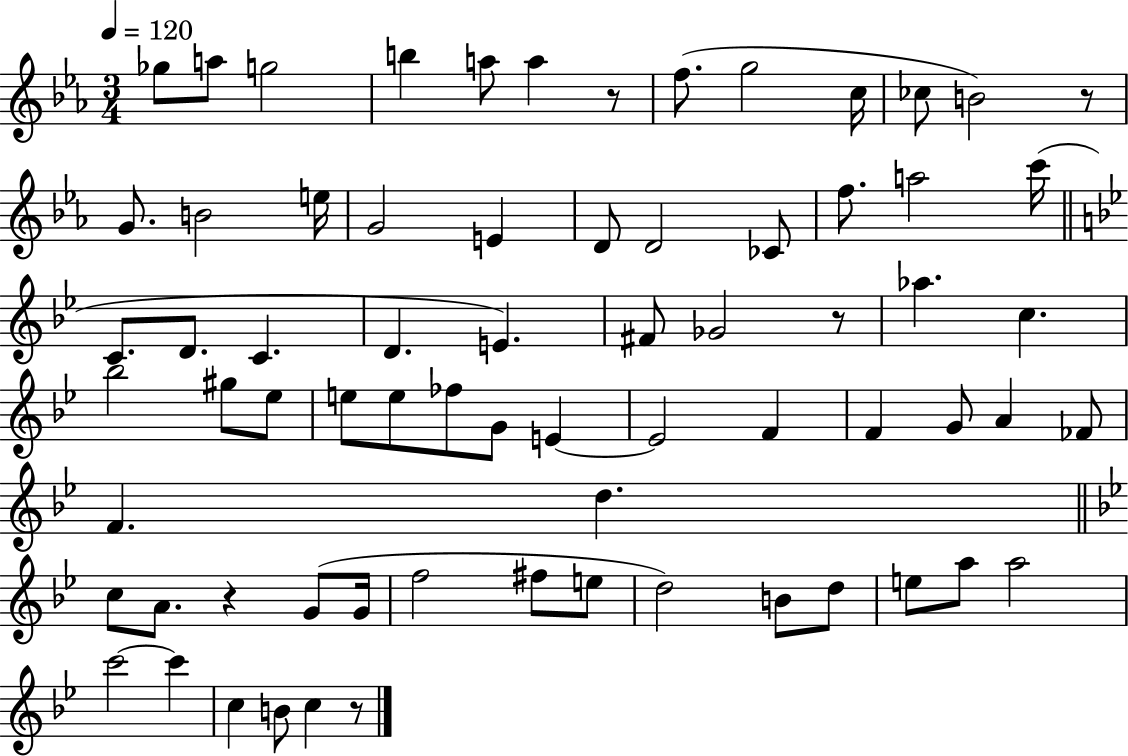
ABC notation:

X:1
T:
M:3/4
L:1/8
Q:1/4=120
K:Eb
_g =a =g4 | =b2 =a =a2 z | (f3/2 g4 c/2 | _c =B4) z |
G3/2 =B4 =e/2 | G4 =E2 | D D4 _C | f3/2 =a4 (c'/2 ||
K:Gm
C3/2 D3/2 C3 | D3 =E3) | ^F _G4 z | _a3 c3 |
b4 ^g e | =e =e _f G =E2- | =E4 F2 | F2 G A2 _F |
F3 d3 ||
K:Bb
c A3/2 z2 (G G/2 | f4 ^f =e | d4) =B d | =e a a4 |
c'4- c'2 | c2 =B c2 z |]